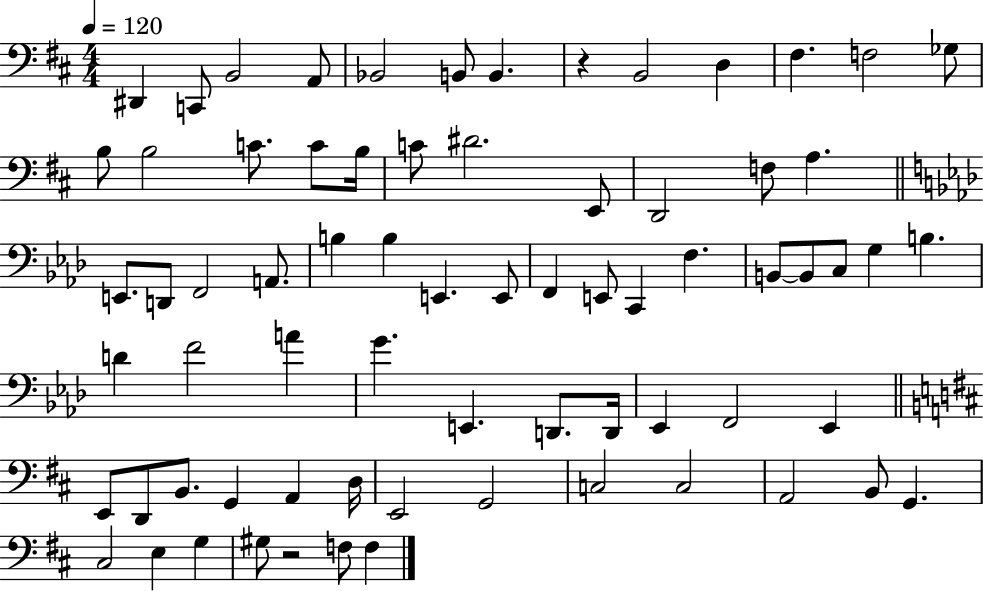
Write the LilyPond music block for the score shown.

{
  \clef bass
  \numericTimeSignature
  \time 4/4
  \key d \major
  \tempo 4 = 120
  dis,4 c,8 b,2 a,8 | bes,2 b,8 b,4. | r4 b,2 d4 | fis4. f2 ges8 | \break b8 b2 c'8. c'8 b16 | c'8 dis'2. e,8 | d,2 f8 a4. | \bar "||" \break \key aes \major e,8. d,8 f,2 a,8. | b4 b4 e,4. e,8 | f,4 e,8 c,4 f4. | b,8~ b,8 c8 g4 b4. | \break d'4 f'2 a'4 | g'4. e,4. d,8. d,16 | ees,4 f,2 ees,4 | \bar "||" \break \key d \major e,8 d,8 b,8. g,4 a,4 d16 | e,2 g,2 | c2 c2 | a,2 b,8 g,4. | \break cis2 e4 g4 | gis8 r2 f8 f4 | \bar "|."
}